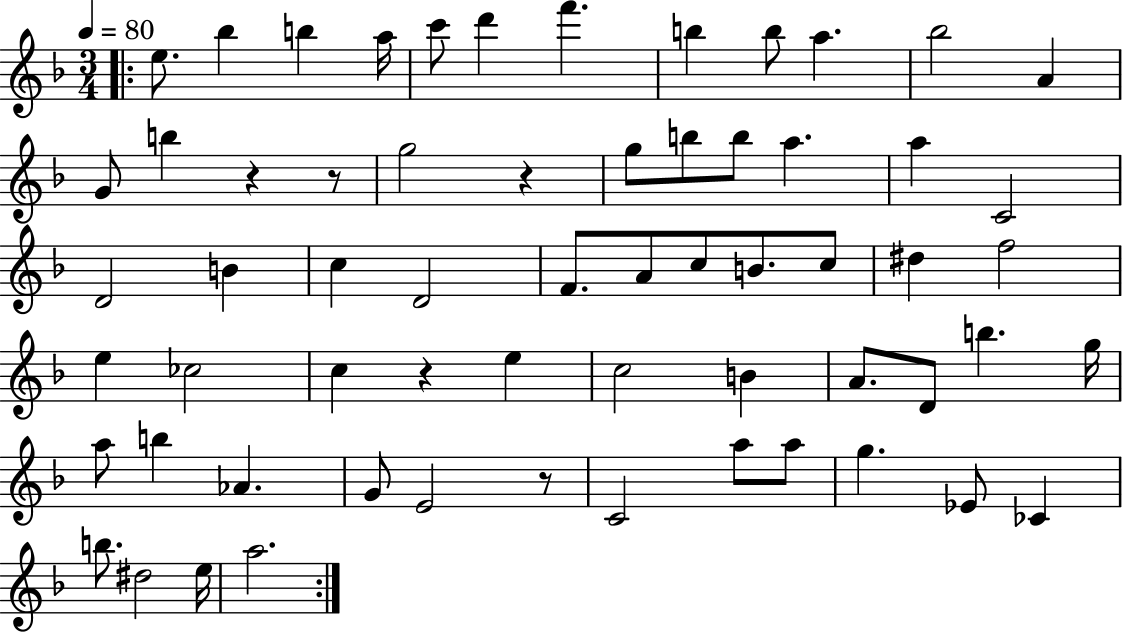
{
  \clef treble
  \numericTimeSignature
  \time 3/4
  \key f \major
  \tempo 4 = 80
  \repeat volta 2 { \bar ".|:" e''8. bes''4 b''4 a''16 | c'''8 d'''4 f'''4. | b''4 b''8 a''4. | bes''2 a'4 | \break g'8 b''4 r4 r8 | g''2 r4 | g''8 b''8 b''8 a''4. | a''4 c'2 | \break d'2 b'4 | c''4 d'2 | f'8. a'8 c''8 b'8. c''8 | dis''4 f''2 | \break e''4 ces''2 | c''4 r4 e''4 | c''2 b'4 | a'8. d'8 b''4. g''16 | \break a''8 b''4 aes'4. | g'8 e'2 r8 | c'2 a''8 a''8 | g''4. ees'8 ces'4 | \break b''8. dis''2 e''16 | a''2. | }
}